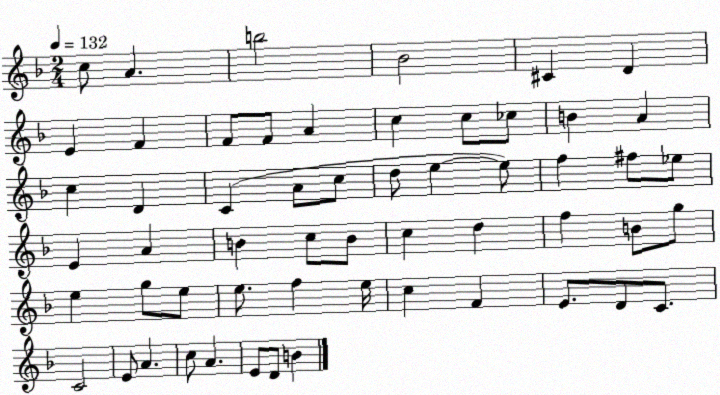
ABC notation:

X:1
T:
M:2/4
L:1/8
Q:1/4=132
K:F
c A3 | =b4 | B4 | ^C2 D2 |
E2 F2 | F F A2 | c2 c _c | =B2 A2 |
c2 D2 | (C2 A c | d e2- e) | f2 ^f _e |
E2 A2 | =B2 c =B | c2 d2 | f2 =B g |
e2 g e | e3/2 f2 e/2 | c2 F2 | E3/2 D C3/2 |
C4 | E A3 | c A3 | E D =B2 |]